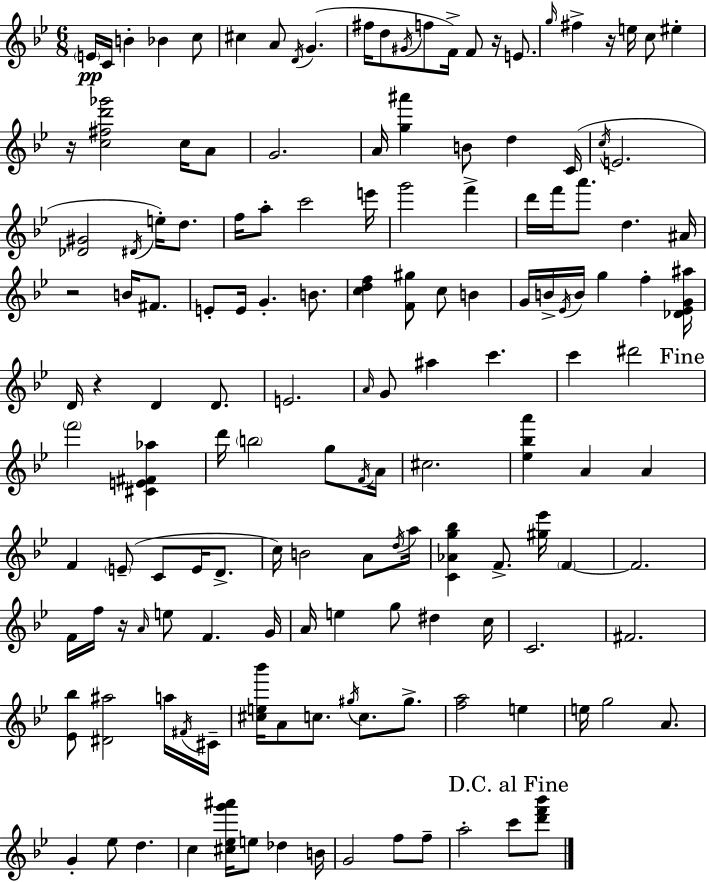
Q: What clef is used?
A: treble